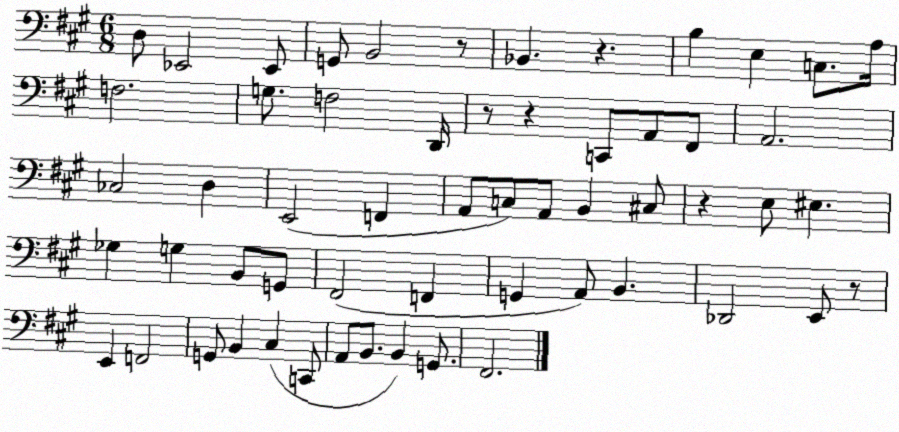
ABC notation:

X:1
T:
M:6/8
L:1/8
K:A clef=bass
D, _E,,4 _E,, | =G,, B,,4 z | _B,,3 z3 | B,2 E,2 =C,3/2 A,/2 |
=F,6 | =G,3/2 =F,4 D,,/2 | z z2 =C,, A,, F,, | A,,6 |
_C,4 D,2 | (E,,4 =F,,2 | A,, =C,) A,, B,,2 ^C, | z2 E, ^E,3 |
_G,2 =G,2 B,, =G,, | (F,,4 =F,,2 | =G,,2 A,,) B,,3 | _D,,4 E,, z |
E,,2 =F,,4 | =G,, B,,2 (C,2 =C,, | A,, B,,3/2 B,,2) =G,,3/2 | F,,6 |]